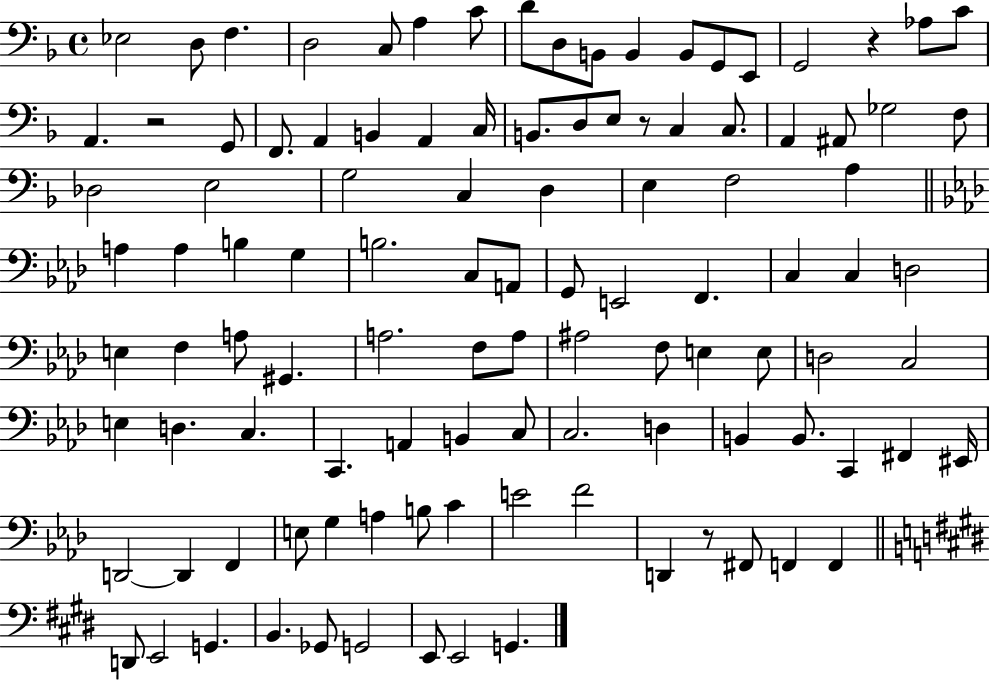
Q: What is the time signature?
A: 4/4